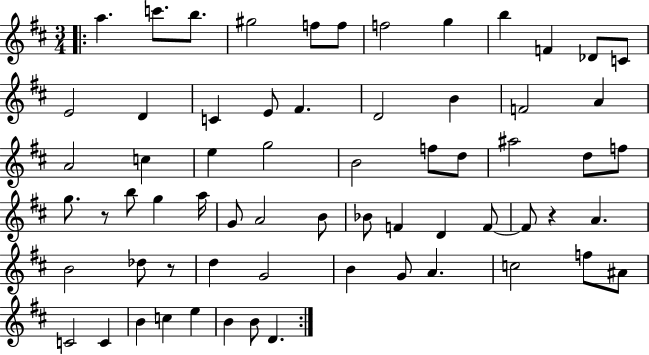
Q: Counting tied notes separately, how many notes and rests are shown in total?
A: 65